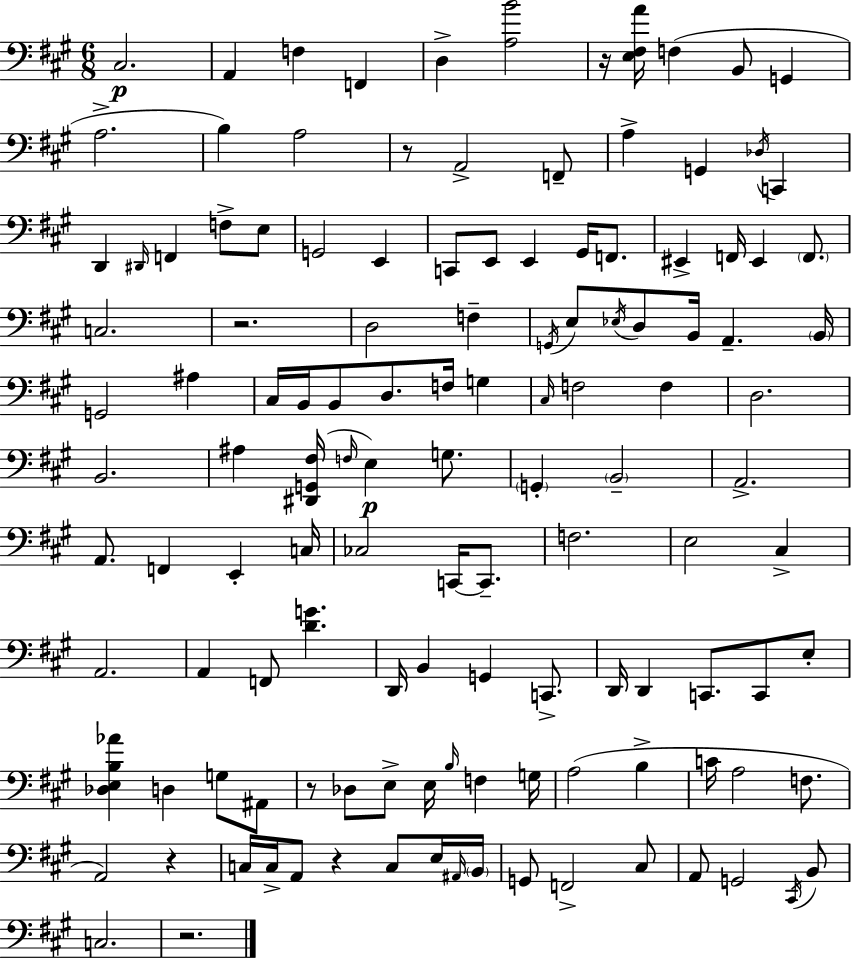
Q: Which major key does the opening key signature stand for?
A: A major